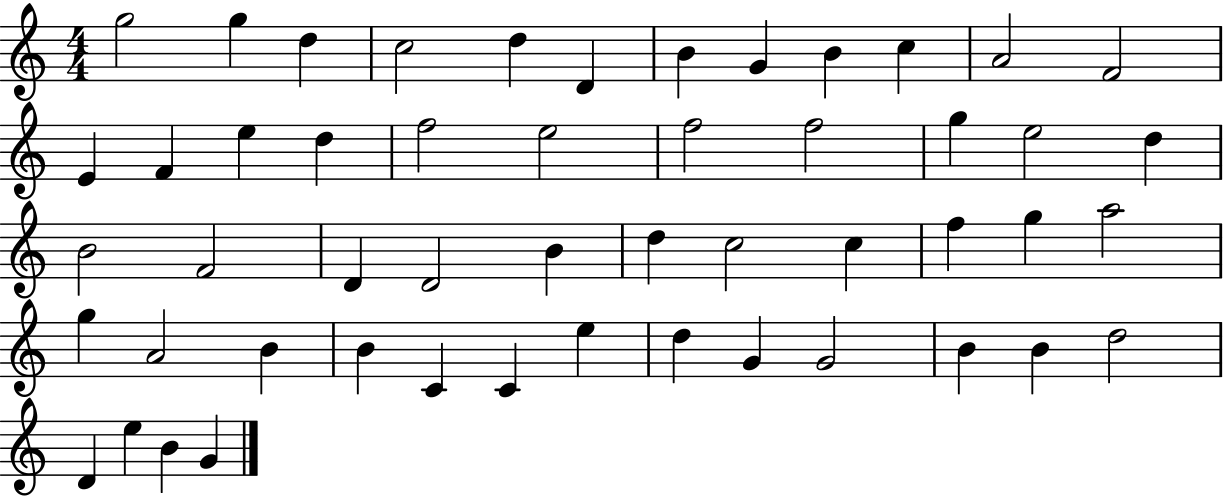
G5/h G5/q D5/q C5/h D5/q D4/q B4/q G4/q B4/q C5/q A4/h F4/h E4/q F4/q E5/q D5/q F5/h E5/h F5/h F5/h G5/q E5/h D5/q B4/h F4/h D4/q D4/h B4/q D5/q C5/h C5/q F5/q G5/q A5/h G5/q A4/h B4/q B4/q C4/q C4/q E5/q D5/q G4/q G4/h B4/q B4/q D5/h D4/q E5/q B4/q G4/q